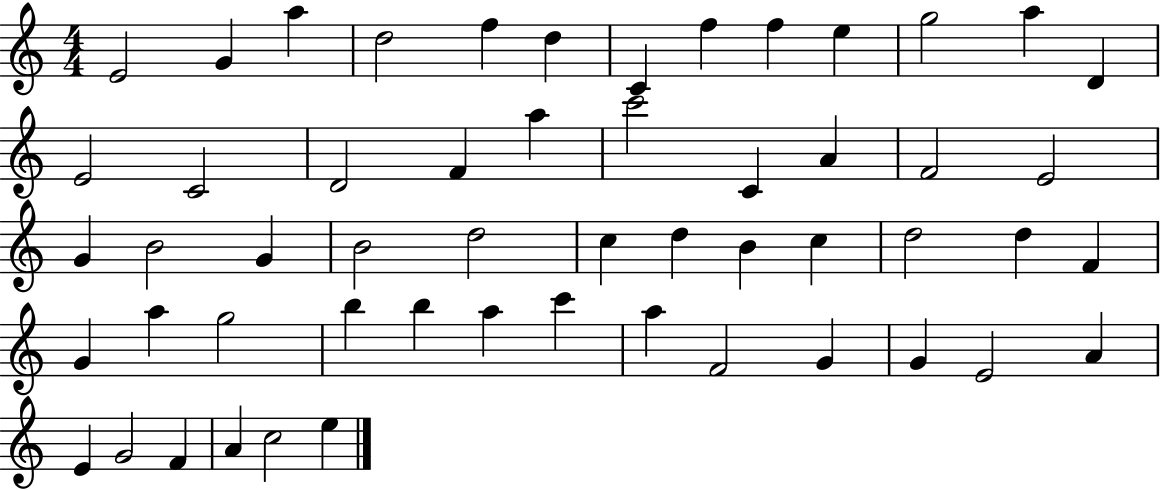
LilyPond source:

{
  \clef treble
  \numericTimeSignature
  \time 4/4
  \key c \major
  e'2 g'4 a''4 | d''2 f''4 d''4 | c'4 f''4 f''4 e''4 | g''2 a''4 d'4 | \break e'2 c'2 | d'2 f'4 a''4 | c'''2 c'4 a'4 | f'2 e'2 | \break g'4 b'2 g'4 | b'2 d''2 | c''4 d''4 b'4 c''4 | d''2 d''4 f'4 | \break g'4 a''4 g''2 | b''4 b''4 a''4 c'''4 | a''4 f'2 g'4 | g'4 e'2 a'4 | \break e'4 g'2 f'4 | a'4 c''2 e''4 | \bar "|."
}